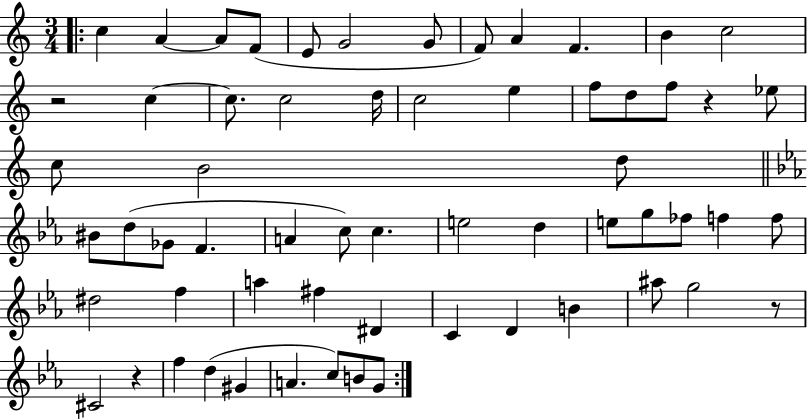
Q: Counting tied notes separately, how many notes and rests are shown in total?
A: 61